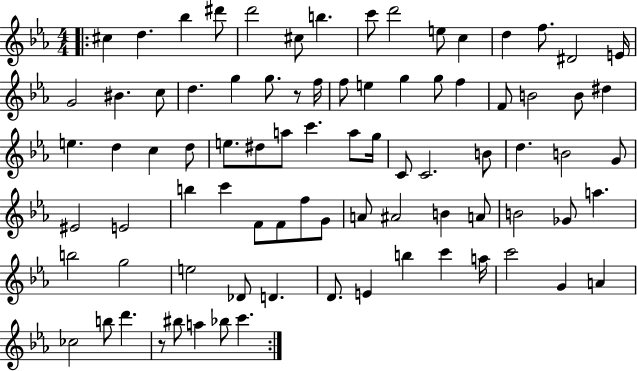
C#5/q D5/q. Bb5/q D#6/e D6/h C#5/e B5/q. C6/e D6/h E5/e C5/q D5/q F5/e. D#4/h E4/s G4/h B#4/q. C5/e D5/q. G5/q G5/e. R/e F5/s F5/e E5/q G5/q G5/e F5/q F4/e B4/h B4/e D#5/q E5/q. D5/q C5/q D5/e E5/e. D#5/e A5/e C6/q. A5/e G5/s C4/e C4/h. B4/e D5/q. B4/h G4/e E#4/h E4/h B5/q C6/q F4/e F4/e F5/e G4/e A4/e A#4/h B4/q A4/e B4/h Gb4/e A5/q. B5/h G5/h E5/h Db4/e D4/q. D4/e. E4/q B5/q C6/q A5/s C6/h G4/q A4/q Cb5/h B5/e D6/q. R/e B#5/e A5/q Bb5/e C6/q.